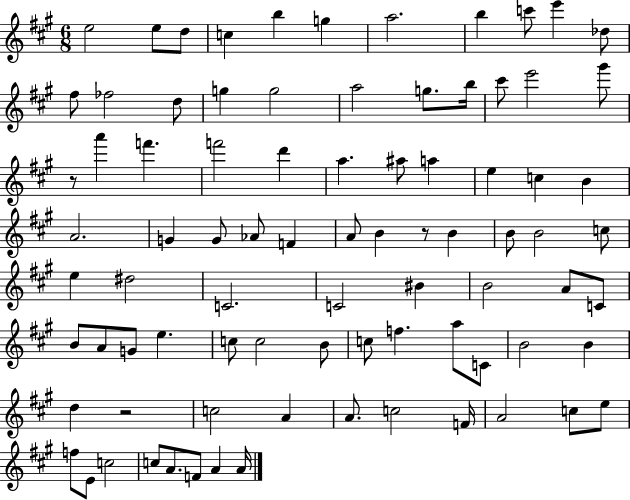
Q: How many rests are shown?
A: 3